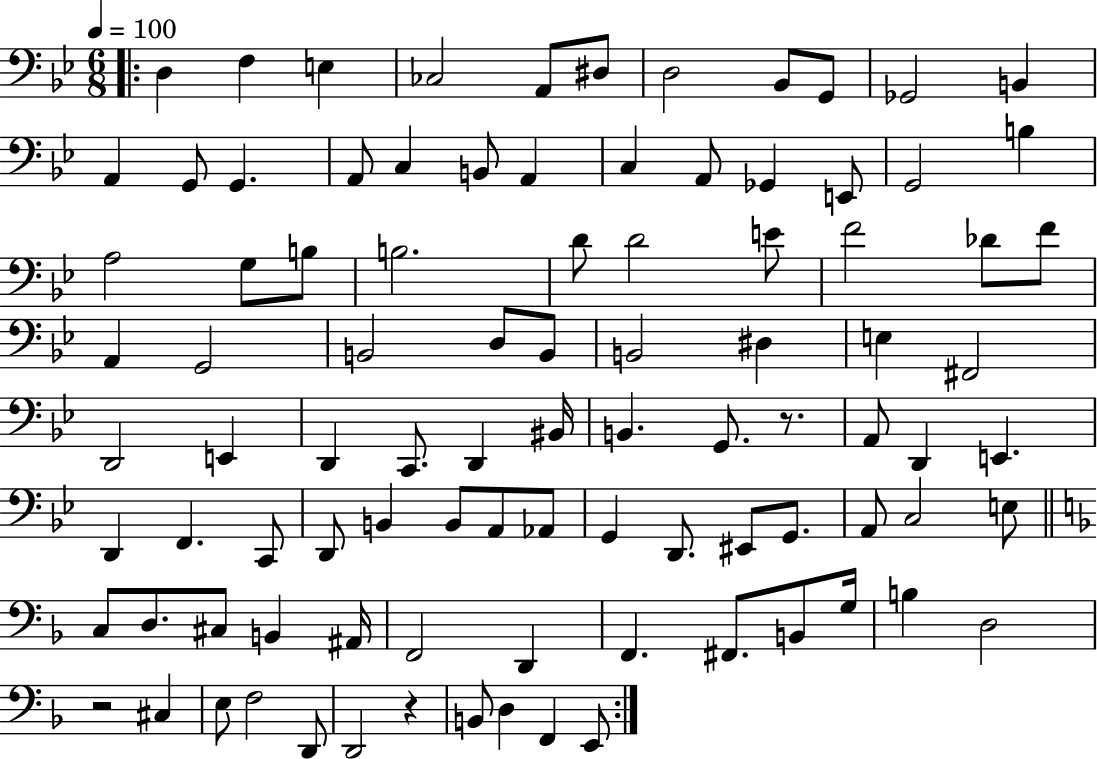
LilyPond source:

{
  \clef bass
  \numericTimeSignature
  \time 6/8
  \key bes \major
  \tempo 4 = 100
  \repeat volta 2 { \bar ".|:" d4 f4 e4 | ces2 a,8 dis8 | d2 bes,8 g,8 | ges,2 b,4 | \break a,4 g,8 g,4. | a,8 c4 b,8 a,4 | c4 a,8 ges,4 e,8 | g,2 b4 | \break a2 g8 b8 | b2. | d'8 d'2 e'8 | f'2 des'8 f'8 | \break a,4 g,2 | b,2 d8 b,8 | b,2 dis4 | e4 fis,2 | \break d,2 e,4 | d,4 c,8. d,4 bis,16 | b,4. g,8. r8. | a,8 d,4 e,4. | \break d,4 f,4. c,8 | d,8 b,4 b,8 a,8 aes,8 | g,4 d,8. eis,8 g,8. | a,8 c2 e8 | \break \bar "||" \break \key f \major c8 d8. cis8 b,4 ais,16 | f,2 d,4 | f,4. fis,8. b,8 g16 | b4 d2 | \break r2 cis4 | e8 f2 d,8 | d,2 r4 | b,8 d4 f,4 e,8 | \break }
}